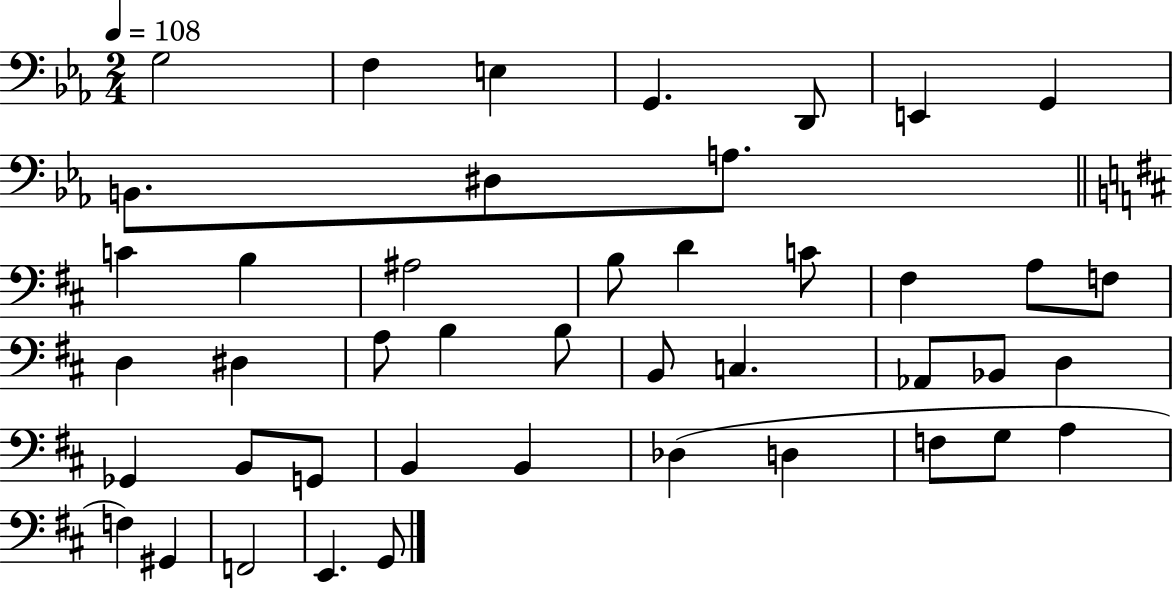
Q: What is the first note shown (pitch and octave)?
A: G3